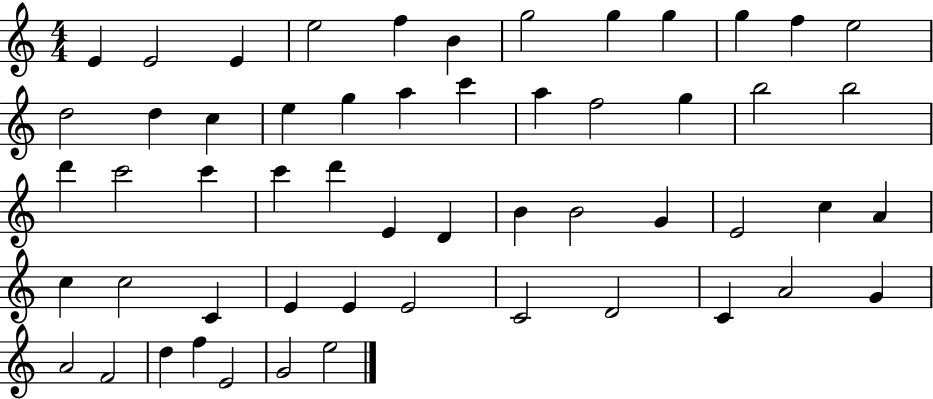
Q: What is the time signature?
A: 4/4